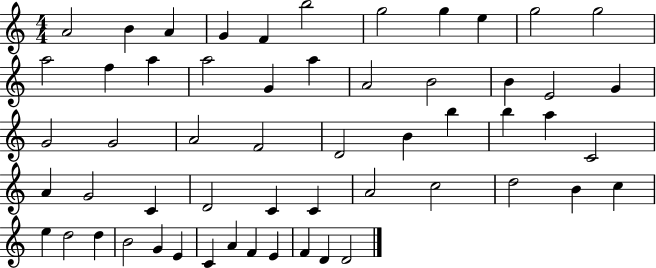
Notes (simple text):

A4/h B4/q A4/q G4/q F4/q B5/h G5/h G5/q E5/q G5/h G5/h A5/h F5/q A5/q A5/h G4/q A5/q A4/h B4/h B4/q E4/h G4/q G4/h G4/h A4/h F4/h D4/h B4/q B5/q B5/q A5/q C4/h A4/q G4/h C4/q D4/h C4/q C4/q A4/h C5/h D5/h B4/q C5/q E5/q D5/h D5/q B4/h G4/q E4/q C4/q A4/q F4/q E4/q F4/q D4/q D4/h